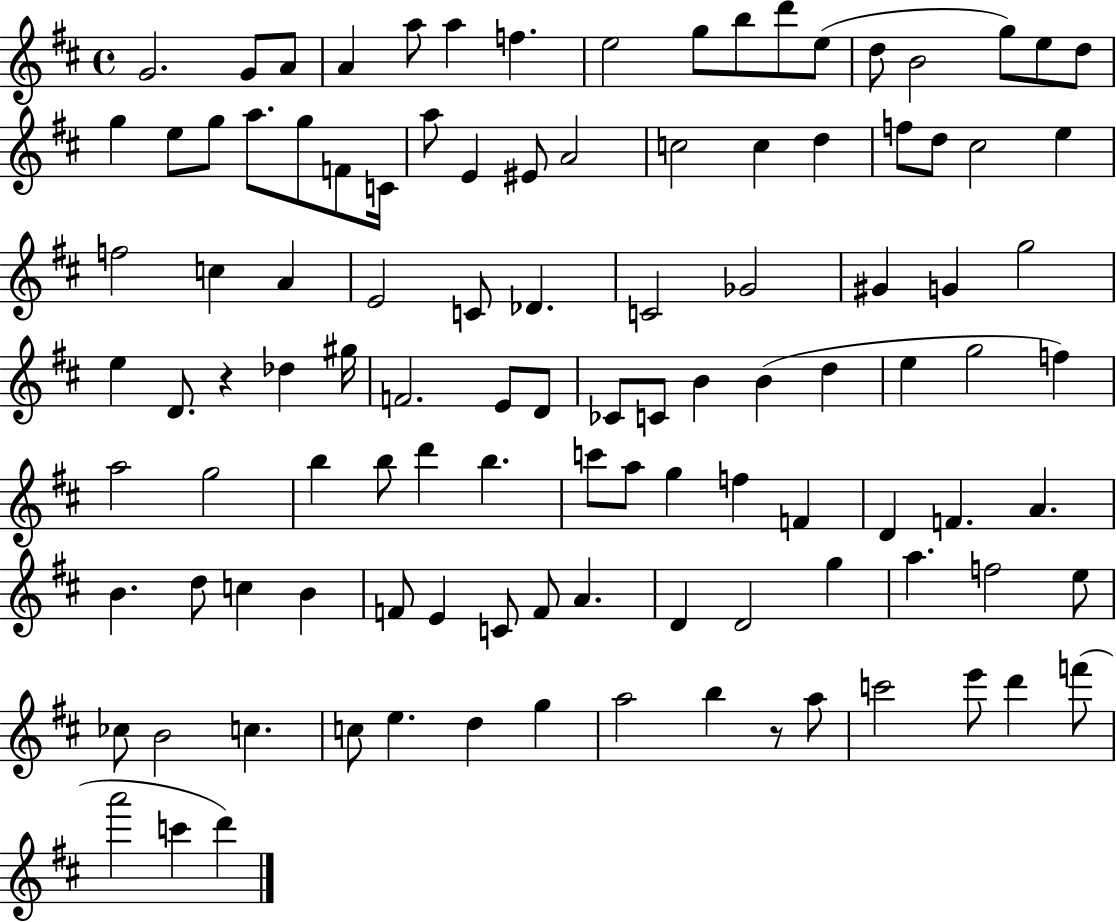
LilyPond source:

{
  \clef treble
  \time 4/4
  \defaultTimeSignature
  \key d \major
  g'2. g'8 a'8 | a'4 a''8 a''4 f''4. | e''2 g''8 b''8 d'''8 e''8( | d''8 b'2 g''8) e''8 d''8 | \break g''4 e''8 g''8 a''8. g''8 f'8 c'16 | a''8 e'4 eis'8 a'2 | c''2 c''4 d''4 | f''8 d''8 cis''2 e''4 | \break f''2 c''4 a'4 | e'2 c'8 des'4. | c'2 ges'2 | gis'4 g'4 g''2 | \break e''4 d'8. r4 des''4 gis''16 | f'2. e'8 d'8 | ces'8 c'8 b'4 b'4( d''4 | e''4 g''2 f''4) | \break a''2 g''2 | b''4 b''8 d'''4 b''4. | c'''8 a''8 g''4 f''4 f'4 | d'4 f'4. a'4. | \break b'4. d''8 c''4 b'4 | f'8 e'4 c'8 f'8 a'4. | d'4 d'2 g''4 | a''4. f''2 e''8 | \break ces''8 b'2 c''4. | c''8 e''4. d''4 g''4 | a''2 b''4 r8 a''8 | c'''2 e'''8 d'''4 f'''8( | \break a'''2 c'''4 d'''4) | \bar "|."
}